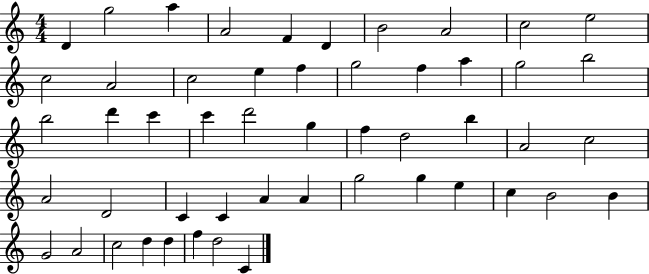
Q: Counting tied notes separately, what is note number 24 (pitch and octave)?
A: C6